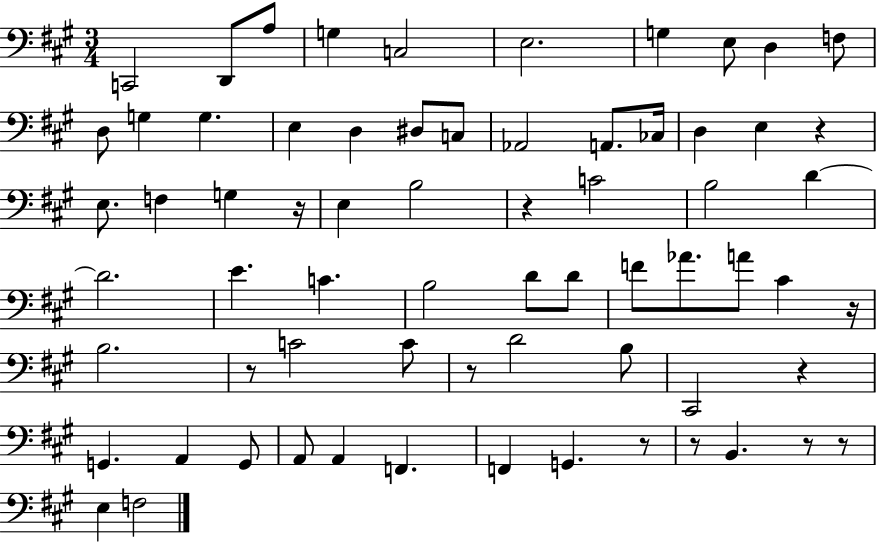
X:1
T:
M:3/4
L:1/8
K:A clef=bass
=C,,4 D,, A, | =G,2 =C,4 | E,6 | =G,2 E, D,2 =F, |
D, =G,2 =G,3 | E,2 D,2 ^D, =C, | _A,,4 =A,,3/2 _C,/2 | D,2 E,2 z2 |
E,3/2 =F,2 =G,2 z/2 | E,2 B,4 | z2 =C4 | B,4 D2- |
D6 | E3 =C3 | B,4 D D | =F _A3/2 =A C2 z/2 |
B,6 | z =C4 =C | z D4 B, | C,,4 z2 |
=G,,3 A,,2 =G,, | A,, A,,2 =F,,3 | =F,,2 =G,,3 z | z B,,3 z z |
E,2 =F,4 |]